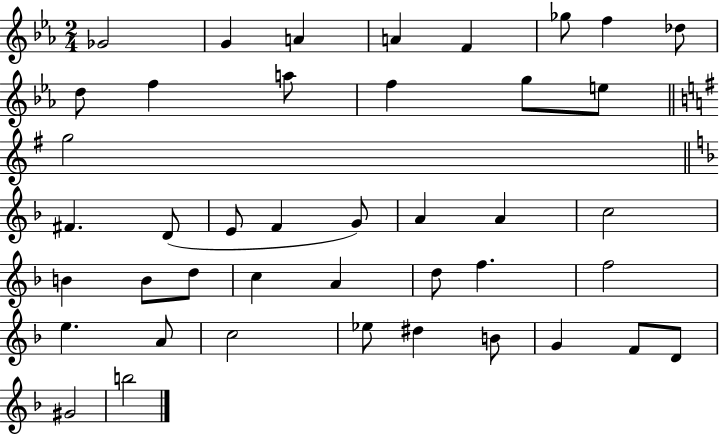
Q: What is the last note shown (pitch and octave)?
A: B5